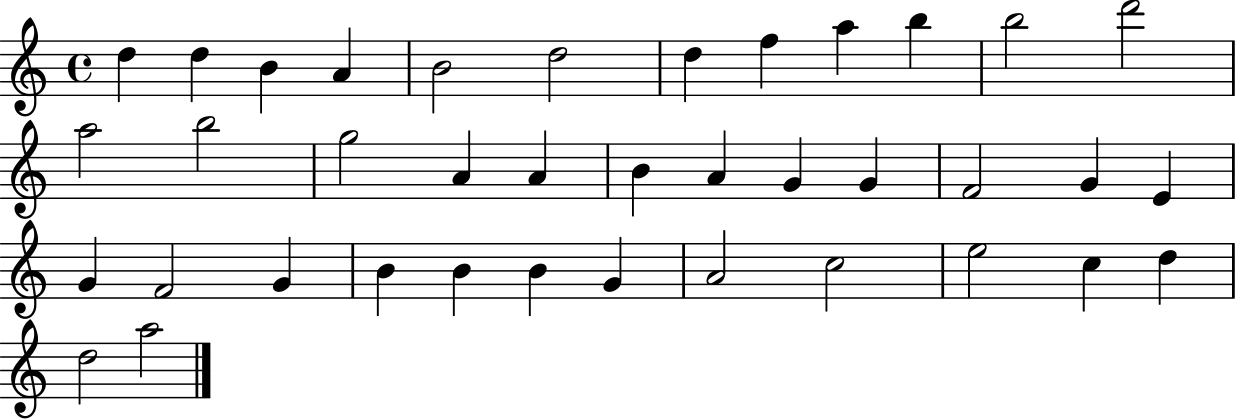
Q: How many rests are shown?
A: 0